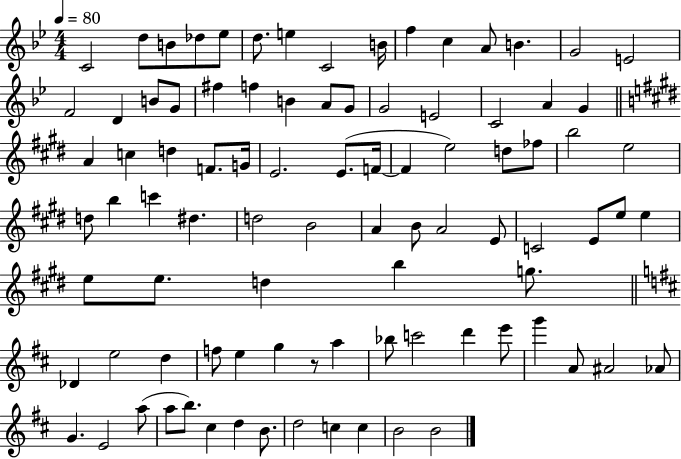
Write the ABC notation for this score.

X:1
T:
M:4/4
L:1/8
Q:1/4=80
K:Bb
C4 d =B _d e | d3/2 =e2 C4 =B/2 | f2 c2 A =B3 | G4 =E4 |
F4 D2 =B G | ^f2 =f2 =B2 A G | G4 =E4 | C4 A2 G2 ||
K:E
A2 =c2 =d2 =F3/2 =G/2 | E6 (E3/2 =F/2- | =F2 e4) =d _f | b4 e4 |
=d b2 =c'2 ^d3 | =d4 B4 | A2 B A4 E | =C4 E e e2 |
e e3/2 =d2 b2 =g3/2 ||
K:D
_D2 e4 =d2 | =f e2 g2 z a2 | _b =c'4 d'2 e' | g'2 A ^A4 _A |
G3 E4 (a | a b3/2) c2 d2 B3/2 | d4 =c2 =c2 | B4 B4 |]